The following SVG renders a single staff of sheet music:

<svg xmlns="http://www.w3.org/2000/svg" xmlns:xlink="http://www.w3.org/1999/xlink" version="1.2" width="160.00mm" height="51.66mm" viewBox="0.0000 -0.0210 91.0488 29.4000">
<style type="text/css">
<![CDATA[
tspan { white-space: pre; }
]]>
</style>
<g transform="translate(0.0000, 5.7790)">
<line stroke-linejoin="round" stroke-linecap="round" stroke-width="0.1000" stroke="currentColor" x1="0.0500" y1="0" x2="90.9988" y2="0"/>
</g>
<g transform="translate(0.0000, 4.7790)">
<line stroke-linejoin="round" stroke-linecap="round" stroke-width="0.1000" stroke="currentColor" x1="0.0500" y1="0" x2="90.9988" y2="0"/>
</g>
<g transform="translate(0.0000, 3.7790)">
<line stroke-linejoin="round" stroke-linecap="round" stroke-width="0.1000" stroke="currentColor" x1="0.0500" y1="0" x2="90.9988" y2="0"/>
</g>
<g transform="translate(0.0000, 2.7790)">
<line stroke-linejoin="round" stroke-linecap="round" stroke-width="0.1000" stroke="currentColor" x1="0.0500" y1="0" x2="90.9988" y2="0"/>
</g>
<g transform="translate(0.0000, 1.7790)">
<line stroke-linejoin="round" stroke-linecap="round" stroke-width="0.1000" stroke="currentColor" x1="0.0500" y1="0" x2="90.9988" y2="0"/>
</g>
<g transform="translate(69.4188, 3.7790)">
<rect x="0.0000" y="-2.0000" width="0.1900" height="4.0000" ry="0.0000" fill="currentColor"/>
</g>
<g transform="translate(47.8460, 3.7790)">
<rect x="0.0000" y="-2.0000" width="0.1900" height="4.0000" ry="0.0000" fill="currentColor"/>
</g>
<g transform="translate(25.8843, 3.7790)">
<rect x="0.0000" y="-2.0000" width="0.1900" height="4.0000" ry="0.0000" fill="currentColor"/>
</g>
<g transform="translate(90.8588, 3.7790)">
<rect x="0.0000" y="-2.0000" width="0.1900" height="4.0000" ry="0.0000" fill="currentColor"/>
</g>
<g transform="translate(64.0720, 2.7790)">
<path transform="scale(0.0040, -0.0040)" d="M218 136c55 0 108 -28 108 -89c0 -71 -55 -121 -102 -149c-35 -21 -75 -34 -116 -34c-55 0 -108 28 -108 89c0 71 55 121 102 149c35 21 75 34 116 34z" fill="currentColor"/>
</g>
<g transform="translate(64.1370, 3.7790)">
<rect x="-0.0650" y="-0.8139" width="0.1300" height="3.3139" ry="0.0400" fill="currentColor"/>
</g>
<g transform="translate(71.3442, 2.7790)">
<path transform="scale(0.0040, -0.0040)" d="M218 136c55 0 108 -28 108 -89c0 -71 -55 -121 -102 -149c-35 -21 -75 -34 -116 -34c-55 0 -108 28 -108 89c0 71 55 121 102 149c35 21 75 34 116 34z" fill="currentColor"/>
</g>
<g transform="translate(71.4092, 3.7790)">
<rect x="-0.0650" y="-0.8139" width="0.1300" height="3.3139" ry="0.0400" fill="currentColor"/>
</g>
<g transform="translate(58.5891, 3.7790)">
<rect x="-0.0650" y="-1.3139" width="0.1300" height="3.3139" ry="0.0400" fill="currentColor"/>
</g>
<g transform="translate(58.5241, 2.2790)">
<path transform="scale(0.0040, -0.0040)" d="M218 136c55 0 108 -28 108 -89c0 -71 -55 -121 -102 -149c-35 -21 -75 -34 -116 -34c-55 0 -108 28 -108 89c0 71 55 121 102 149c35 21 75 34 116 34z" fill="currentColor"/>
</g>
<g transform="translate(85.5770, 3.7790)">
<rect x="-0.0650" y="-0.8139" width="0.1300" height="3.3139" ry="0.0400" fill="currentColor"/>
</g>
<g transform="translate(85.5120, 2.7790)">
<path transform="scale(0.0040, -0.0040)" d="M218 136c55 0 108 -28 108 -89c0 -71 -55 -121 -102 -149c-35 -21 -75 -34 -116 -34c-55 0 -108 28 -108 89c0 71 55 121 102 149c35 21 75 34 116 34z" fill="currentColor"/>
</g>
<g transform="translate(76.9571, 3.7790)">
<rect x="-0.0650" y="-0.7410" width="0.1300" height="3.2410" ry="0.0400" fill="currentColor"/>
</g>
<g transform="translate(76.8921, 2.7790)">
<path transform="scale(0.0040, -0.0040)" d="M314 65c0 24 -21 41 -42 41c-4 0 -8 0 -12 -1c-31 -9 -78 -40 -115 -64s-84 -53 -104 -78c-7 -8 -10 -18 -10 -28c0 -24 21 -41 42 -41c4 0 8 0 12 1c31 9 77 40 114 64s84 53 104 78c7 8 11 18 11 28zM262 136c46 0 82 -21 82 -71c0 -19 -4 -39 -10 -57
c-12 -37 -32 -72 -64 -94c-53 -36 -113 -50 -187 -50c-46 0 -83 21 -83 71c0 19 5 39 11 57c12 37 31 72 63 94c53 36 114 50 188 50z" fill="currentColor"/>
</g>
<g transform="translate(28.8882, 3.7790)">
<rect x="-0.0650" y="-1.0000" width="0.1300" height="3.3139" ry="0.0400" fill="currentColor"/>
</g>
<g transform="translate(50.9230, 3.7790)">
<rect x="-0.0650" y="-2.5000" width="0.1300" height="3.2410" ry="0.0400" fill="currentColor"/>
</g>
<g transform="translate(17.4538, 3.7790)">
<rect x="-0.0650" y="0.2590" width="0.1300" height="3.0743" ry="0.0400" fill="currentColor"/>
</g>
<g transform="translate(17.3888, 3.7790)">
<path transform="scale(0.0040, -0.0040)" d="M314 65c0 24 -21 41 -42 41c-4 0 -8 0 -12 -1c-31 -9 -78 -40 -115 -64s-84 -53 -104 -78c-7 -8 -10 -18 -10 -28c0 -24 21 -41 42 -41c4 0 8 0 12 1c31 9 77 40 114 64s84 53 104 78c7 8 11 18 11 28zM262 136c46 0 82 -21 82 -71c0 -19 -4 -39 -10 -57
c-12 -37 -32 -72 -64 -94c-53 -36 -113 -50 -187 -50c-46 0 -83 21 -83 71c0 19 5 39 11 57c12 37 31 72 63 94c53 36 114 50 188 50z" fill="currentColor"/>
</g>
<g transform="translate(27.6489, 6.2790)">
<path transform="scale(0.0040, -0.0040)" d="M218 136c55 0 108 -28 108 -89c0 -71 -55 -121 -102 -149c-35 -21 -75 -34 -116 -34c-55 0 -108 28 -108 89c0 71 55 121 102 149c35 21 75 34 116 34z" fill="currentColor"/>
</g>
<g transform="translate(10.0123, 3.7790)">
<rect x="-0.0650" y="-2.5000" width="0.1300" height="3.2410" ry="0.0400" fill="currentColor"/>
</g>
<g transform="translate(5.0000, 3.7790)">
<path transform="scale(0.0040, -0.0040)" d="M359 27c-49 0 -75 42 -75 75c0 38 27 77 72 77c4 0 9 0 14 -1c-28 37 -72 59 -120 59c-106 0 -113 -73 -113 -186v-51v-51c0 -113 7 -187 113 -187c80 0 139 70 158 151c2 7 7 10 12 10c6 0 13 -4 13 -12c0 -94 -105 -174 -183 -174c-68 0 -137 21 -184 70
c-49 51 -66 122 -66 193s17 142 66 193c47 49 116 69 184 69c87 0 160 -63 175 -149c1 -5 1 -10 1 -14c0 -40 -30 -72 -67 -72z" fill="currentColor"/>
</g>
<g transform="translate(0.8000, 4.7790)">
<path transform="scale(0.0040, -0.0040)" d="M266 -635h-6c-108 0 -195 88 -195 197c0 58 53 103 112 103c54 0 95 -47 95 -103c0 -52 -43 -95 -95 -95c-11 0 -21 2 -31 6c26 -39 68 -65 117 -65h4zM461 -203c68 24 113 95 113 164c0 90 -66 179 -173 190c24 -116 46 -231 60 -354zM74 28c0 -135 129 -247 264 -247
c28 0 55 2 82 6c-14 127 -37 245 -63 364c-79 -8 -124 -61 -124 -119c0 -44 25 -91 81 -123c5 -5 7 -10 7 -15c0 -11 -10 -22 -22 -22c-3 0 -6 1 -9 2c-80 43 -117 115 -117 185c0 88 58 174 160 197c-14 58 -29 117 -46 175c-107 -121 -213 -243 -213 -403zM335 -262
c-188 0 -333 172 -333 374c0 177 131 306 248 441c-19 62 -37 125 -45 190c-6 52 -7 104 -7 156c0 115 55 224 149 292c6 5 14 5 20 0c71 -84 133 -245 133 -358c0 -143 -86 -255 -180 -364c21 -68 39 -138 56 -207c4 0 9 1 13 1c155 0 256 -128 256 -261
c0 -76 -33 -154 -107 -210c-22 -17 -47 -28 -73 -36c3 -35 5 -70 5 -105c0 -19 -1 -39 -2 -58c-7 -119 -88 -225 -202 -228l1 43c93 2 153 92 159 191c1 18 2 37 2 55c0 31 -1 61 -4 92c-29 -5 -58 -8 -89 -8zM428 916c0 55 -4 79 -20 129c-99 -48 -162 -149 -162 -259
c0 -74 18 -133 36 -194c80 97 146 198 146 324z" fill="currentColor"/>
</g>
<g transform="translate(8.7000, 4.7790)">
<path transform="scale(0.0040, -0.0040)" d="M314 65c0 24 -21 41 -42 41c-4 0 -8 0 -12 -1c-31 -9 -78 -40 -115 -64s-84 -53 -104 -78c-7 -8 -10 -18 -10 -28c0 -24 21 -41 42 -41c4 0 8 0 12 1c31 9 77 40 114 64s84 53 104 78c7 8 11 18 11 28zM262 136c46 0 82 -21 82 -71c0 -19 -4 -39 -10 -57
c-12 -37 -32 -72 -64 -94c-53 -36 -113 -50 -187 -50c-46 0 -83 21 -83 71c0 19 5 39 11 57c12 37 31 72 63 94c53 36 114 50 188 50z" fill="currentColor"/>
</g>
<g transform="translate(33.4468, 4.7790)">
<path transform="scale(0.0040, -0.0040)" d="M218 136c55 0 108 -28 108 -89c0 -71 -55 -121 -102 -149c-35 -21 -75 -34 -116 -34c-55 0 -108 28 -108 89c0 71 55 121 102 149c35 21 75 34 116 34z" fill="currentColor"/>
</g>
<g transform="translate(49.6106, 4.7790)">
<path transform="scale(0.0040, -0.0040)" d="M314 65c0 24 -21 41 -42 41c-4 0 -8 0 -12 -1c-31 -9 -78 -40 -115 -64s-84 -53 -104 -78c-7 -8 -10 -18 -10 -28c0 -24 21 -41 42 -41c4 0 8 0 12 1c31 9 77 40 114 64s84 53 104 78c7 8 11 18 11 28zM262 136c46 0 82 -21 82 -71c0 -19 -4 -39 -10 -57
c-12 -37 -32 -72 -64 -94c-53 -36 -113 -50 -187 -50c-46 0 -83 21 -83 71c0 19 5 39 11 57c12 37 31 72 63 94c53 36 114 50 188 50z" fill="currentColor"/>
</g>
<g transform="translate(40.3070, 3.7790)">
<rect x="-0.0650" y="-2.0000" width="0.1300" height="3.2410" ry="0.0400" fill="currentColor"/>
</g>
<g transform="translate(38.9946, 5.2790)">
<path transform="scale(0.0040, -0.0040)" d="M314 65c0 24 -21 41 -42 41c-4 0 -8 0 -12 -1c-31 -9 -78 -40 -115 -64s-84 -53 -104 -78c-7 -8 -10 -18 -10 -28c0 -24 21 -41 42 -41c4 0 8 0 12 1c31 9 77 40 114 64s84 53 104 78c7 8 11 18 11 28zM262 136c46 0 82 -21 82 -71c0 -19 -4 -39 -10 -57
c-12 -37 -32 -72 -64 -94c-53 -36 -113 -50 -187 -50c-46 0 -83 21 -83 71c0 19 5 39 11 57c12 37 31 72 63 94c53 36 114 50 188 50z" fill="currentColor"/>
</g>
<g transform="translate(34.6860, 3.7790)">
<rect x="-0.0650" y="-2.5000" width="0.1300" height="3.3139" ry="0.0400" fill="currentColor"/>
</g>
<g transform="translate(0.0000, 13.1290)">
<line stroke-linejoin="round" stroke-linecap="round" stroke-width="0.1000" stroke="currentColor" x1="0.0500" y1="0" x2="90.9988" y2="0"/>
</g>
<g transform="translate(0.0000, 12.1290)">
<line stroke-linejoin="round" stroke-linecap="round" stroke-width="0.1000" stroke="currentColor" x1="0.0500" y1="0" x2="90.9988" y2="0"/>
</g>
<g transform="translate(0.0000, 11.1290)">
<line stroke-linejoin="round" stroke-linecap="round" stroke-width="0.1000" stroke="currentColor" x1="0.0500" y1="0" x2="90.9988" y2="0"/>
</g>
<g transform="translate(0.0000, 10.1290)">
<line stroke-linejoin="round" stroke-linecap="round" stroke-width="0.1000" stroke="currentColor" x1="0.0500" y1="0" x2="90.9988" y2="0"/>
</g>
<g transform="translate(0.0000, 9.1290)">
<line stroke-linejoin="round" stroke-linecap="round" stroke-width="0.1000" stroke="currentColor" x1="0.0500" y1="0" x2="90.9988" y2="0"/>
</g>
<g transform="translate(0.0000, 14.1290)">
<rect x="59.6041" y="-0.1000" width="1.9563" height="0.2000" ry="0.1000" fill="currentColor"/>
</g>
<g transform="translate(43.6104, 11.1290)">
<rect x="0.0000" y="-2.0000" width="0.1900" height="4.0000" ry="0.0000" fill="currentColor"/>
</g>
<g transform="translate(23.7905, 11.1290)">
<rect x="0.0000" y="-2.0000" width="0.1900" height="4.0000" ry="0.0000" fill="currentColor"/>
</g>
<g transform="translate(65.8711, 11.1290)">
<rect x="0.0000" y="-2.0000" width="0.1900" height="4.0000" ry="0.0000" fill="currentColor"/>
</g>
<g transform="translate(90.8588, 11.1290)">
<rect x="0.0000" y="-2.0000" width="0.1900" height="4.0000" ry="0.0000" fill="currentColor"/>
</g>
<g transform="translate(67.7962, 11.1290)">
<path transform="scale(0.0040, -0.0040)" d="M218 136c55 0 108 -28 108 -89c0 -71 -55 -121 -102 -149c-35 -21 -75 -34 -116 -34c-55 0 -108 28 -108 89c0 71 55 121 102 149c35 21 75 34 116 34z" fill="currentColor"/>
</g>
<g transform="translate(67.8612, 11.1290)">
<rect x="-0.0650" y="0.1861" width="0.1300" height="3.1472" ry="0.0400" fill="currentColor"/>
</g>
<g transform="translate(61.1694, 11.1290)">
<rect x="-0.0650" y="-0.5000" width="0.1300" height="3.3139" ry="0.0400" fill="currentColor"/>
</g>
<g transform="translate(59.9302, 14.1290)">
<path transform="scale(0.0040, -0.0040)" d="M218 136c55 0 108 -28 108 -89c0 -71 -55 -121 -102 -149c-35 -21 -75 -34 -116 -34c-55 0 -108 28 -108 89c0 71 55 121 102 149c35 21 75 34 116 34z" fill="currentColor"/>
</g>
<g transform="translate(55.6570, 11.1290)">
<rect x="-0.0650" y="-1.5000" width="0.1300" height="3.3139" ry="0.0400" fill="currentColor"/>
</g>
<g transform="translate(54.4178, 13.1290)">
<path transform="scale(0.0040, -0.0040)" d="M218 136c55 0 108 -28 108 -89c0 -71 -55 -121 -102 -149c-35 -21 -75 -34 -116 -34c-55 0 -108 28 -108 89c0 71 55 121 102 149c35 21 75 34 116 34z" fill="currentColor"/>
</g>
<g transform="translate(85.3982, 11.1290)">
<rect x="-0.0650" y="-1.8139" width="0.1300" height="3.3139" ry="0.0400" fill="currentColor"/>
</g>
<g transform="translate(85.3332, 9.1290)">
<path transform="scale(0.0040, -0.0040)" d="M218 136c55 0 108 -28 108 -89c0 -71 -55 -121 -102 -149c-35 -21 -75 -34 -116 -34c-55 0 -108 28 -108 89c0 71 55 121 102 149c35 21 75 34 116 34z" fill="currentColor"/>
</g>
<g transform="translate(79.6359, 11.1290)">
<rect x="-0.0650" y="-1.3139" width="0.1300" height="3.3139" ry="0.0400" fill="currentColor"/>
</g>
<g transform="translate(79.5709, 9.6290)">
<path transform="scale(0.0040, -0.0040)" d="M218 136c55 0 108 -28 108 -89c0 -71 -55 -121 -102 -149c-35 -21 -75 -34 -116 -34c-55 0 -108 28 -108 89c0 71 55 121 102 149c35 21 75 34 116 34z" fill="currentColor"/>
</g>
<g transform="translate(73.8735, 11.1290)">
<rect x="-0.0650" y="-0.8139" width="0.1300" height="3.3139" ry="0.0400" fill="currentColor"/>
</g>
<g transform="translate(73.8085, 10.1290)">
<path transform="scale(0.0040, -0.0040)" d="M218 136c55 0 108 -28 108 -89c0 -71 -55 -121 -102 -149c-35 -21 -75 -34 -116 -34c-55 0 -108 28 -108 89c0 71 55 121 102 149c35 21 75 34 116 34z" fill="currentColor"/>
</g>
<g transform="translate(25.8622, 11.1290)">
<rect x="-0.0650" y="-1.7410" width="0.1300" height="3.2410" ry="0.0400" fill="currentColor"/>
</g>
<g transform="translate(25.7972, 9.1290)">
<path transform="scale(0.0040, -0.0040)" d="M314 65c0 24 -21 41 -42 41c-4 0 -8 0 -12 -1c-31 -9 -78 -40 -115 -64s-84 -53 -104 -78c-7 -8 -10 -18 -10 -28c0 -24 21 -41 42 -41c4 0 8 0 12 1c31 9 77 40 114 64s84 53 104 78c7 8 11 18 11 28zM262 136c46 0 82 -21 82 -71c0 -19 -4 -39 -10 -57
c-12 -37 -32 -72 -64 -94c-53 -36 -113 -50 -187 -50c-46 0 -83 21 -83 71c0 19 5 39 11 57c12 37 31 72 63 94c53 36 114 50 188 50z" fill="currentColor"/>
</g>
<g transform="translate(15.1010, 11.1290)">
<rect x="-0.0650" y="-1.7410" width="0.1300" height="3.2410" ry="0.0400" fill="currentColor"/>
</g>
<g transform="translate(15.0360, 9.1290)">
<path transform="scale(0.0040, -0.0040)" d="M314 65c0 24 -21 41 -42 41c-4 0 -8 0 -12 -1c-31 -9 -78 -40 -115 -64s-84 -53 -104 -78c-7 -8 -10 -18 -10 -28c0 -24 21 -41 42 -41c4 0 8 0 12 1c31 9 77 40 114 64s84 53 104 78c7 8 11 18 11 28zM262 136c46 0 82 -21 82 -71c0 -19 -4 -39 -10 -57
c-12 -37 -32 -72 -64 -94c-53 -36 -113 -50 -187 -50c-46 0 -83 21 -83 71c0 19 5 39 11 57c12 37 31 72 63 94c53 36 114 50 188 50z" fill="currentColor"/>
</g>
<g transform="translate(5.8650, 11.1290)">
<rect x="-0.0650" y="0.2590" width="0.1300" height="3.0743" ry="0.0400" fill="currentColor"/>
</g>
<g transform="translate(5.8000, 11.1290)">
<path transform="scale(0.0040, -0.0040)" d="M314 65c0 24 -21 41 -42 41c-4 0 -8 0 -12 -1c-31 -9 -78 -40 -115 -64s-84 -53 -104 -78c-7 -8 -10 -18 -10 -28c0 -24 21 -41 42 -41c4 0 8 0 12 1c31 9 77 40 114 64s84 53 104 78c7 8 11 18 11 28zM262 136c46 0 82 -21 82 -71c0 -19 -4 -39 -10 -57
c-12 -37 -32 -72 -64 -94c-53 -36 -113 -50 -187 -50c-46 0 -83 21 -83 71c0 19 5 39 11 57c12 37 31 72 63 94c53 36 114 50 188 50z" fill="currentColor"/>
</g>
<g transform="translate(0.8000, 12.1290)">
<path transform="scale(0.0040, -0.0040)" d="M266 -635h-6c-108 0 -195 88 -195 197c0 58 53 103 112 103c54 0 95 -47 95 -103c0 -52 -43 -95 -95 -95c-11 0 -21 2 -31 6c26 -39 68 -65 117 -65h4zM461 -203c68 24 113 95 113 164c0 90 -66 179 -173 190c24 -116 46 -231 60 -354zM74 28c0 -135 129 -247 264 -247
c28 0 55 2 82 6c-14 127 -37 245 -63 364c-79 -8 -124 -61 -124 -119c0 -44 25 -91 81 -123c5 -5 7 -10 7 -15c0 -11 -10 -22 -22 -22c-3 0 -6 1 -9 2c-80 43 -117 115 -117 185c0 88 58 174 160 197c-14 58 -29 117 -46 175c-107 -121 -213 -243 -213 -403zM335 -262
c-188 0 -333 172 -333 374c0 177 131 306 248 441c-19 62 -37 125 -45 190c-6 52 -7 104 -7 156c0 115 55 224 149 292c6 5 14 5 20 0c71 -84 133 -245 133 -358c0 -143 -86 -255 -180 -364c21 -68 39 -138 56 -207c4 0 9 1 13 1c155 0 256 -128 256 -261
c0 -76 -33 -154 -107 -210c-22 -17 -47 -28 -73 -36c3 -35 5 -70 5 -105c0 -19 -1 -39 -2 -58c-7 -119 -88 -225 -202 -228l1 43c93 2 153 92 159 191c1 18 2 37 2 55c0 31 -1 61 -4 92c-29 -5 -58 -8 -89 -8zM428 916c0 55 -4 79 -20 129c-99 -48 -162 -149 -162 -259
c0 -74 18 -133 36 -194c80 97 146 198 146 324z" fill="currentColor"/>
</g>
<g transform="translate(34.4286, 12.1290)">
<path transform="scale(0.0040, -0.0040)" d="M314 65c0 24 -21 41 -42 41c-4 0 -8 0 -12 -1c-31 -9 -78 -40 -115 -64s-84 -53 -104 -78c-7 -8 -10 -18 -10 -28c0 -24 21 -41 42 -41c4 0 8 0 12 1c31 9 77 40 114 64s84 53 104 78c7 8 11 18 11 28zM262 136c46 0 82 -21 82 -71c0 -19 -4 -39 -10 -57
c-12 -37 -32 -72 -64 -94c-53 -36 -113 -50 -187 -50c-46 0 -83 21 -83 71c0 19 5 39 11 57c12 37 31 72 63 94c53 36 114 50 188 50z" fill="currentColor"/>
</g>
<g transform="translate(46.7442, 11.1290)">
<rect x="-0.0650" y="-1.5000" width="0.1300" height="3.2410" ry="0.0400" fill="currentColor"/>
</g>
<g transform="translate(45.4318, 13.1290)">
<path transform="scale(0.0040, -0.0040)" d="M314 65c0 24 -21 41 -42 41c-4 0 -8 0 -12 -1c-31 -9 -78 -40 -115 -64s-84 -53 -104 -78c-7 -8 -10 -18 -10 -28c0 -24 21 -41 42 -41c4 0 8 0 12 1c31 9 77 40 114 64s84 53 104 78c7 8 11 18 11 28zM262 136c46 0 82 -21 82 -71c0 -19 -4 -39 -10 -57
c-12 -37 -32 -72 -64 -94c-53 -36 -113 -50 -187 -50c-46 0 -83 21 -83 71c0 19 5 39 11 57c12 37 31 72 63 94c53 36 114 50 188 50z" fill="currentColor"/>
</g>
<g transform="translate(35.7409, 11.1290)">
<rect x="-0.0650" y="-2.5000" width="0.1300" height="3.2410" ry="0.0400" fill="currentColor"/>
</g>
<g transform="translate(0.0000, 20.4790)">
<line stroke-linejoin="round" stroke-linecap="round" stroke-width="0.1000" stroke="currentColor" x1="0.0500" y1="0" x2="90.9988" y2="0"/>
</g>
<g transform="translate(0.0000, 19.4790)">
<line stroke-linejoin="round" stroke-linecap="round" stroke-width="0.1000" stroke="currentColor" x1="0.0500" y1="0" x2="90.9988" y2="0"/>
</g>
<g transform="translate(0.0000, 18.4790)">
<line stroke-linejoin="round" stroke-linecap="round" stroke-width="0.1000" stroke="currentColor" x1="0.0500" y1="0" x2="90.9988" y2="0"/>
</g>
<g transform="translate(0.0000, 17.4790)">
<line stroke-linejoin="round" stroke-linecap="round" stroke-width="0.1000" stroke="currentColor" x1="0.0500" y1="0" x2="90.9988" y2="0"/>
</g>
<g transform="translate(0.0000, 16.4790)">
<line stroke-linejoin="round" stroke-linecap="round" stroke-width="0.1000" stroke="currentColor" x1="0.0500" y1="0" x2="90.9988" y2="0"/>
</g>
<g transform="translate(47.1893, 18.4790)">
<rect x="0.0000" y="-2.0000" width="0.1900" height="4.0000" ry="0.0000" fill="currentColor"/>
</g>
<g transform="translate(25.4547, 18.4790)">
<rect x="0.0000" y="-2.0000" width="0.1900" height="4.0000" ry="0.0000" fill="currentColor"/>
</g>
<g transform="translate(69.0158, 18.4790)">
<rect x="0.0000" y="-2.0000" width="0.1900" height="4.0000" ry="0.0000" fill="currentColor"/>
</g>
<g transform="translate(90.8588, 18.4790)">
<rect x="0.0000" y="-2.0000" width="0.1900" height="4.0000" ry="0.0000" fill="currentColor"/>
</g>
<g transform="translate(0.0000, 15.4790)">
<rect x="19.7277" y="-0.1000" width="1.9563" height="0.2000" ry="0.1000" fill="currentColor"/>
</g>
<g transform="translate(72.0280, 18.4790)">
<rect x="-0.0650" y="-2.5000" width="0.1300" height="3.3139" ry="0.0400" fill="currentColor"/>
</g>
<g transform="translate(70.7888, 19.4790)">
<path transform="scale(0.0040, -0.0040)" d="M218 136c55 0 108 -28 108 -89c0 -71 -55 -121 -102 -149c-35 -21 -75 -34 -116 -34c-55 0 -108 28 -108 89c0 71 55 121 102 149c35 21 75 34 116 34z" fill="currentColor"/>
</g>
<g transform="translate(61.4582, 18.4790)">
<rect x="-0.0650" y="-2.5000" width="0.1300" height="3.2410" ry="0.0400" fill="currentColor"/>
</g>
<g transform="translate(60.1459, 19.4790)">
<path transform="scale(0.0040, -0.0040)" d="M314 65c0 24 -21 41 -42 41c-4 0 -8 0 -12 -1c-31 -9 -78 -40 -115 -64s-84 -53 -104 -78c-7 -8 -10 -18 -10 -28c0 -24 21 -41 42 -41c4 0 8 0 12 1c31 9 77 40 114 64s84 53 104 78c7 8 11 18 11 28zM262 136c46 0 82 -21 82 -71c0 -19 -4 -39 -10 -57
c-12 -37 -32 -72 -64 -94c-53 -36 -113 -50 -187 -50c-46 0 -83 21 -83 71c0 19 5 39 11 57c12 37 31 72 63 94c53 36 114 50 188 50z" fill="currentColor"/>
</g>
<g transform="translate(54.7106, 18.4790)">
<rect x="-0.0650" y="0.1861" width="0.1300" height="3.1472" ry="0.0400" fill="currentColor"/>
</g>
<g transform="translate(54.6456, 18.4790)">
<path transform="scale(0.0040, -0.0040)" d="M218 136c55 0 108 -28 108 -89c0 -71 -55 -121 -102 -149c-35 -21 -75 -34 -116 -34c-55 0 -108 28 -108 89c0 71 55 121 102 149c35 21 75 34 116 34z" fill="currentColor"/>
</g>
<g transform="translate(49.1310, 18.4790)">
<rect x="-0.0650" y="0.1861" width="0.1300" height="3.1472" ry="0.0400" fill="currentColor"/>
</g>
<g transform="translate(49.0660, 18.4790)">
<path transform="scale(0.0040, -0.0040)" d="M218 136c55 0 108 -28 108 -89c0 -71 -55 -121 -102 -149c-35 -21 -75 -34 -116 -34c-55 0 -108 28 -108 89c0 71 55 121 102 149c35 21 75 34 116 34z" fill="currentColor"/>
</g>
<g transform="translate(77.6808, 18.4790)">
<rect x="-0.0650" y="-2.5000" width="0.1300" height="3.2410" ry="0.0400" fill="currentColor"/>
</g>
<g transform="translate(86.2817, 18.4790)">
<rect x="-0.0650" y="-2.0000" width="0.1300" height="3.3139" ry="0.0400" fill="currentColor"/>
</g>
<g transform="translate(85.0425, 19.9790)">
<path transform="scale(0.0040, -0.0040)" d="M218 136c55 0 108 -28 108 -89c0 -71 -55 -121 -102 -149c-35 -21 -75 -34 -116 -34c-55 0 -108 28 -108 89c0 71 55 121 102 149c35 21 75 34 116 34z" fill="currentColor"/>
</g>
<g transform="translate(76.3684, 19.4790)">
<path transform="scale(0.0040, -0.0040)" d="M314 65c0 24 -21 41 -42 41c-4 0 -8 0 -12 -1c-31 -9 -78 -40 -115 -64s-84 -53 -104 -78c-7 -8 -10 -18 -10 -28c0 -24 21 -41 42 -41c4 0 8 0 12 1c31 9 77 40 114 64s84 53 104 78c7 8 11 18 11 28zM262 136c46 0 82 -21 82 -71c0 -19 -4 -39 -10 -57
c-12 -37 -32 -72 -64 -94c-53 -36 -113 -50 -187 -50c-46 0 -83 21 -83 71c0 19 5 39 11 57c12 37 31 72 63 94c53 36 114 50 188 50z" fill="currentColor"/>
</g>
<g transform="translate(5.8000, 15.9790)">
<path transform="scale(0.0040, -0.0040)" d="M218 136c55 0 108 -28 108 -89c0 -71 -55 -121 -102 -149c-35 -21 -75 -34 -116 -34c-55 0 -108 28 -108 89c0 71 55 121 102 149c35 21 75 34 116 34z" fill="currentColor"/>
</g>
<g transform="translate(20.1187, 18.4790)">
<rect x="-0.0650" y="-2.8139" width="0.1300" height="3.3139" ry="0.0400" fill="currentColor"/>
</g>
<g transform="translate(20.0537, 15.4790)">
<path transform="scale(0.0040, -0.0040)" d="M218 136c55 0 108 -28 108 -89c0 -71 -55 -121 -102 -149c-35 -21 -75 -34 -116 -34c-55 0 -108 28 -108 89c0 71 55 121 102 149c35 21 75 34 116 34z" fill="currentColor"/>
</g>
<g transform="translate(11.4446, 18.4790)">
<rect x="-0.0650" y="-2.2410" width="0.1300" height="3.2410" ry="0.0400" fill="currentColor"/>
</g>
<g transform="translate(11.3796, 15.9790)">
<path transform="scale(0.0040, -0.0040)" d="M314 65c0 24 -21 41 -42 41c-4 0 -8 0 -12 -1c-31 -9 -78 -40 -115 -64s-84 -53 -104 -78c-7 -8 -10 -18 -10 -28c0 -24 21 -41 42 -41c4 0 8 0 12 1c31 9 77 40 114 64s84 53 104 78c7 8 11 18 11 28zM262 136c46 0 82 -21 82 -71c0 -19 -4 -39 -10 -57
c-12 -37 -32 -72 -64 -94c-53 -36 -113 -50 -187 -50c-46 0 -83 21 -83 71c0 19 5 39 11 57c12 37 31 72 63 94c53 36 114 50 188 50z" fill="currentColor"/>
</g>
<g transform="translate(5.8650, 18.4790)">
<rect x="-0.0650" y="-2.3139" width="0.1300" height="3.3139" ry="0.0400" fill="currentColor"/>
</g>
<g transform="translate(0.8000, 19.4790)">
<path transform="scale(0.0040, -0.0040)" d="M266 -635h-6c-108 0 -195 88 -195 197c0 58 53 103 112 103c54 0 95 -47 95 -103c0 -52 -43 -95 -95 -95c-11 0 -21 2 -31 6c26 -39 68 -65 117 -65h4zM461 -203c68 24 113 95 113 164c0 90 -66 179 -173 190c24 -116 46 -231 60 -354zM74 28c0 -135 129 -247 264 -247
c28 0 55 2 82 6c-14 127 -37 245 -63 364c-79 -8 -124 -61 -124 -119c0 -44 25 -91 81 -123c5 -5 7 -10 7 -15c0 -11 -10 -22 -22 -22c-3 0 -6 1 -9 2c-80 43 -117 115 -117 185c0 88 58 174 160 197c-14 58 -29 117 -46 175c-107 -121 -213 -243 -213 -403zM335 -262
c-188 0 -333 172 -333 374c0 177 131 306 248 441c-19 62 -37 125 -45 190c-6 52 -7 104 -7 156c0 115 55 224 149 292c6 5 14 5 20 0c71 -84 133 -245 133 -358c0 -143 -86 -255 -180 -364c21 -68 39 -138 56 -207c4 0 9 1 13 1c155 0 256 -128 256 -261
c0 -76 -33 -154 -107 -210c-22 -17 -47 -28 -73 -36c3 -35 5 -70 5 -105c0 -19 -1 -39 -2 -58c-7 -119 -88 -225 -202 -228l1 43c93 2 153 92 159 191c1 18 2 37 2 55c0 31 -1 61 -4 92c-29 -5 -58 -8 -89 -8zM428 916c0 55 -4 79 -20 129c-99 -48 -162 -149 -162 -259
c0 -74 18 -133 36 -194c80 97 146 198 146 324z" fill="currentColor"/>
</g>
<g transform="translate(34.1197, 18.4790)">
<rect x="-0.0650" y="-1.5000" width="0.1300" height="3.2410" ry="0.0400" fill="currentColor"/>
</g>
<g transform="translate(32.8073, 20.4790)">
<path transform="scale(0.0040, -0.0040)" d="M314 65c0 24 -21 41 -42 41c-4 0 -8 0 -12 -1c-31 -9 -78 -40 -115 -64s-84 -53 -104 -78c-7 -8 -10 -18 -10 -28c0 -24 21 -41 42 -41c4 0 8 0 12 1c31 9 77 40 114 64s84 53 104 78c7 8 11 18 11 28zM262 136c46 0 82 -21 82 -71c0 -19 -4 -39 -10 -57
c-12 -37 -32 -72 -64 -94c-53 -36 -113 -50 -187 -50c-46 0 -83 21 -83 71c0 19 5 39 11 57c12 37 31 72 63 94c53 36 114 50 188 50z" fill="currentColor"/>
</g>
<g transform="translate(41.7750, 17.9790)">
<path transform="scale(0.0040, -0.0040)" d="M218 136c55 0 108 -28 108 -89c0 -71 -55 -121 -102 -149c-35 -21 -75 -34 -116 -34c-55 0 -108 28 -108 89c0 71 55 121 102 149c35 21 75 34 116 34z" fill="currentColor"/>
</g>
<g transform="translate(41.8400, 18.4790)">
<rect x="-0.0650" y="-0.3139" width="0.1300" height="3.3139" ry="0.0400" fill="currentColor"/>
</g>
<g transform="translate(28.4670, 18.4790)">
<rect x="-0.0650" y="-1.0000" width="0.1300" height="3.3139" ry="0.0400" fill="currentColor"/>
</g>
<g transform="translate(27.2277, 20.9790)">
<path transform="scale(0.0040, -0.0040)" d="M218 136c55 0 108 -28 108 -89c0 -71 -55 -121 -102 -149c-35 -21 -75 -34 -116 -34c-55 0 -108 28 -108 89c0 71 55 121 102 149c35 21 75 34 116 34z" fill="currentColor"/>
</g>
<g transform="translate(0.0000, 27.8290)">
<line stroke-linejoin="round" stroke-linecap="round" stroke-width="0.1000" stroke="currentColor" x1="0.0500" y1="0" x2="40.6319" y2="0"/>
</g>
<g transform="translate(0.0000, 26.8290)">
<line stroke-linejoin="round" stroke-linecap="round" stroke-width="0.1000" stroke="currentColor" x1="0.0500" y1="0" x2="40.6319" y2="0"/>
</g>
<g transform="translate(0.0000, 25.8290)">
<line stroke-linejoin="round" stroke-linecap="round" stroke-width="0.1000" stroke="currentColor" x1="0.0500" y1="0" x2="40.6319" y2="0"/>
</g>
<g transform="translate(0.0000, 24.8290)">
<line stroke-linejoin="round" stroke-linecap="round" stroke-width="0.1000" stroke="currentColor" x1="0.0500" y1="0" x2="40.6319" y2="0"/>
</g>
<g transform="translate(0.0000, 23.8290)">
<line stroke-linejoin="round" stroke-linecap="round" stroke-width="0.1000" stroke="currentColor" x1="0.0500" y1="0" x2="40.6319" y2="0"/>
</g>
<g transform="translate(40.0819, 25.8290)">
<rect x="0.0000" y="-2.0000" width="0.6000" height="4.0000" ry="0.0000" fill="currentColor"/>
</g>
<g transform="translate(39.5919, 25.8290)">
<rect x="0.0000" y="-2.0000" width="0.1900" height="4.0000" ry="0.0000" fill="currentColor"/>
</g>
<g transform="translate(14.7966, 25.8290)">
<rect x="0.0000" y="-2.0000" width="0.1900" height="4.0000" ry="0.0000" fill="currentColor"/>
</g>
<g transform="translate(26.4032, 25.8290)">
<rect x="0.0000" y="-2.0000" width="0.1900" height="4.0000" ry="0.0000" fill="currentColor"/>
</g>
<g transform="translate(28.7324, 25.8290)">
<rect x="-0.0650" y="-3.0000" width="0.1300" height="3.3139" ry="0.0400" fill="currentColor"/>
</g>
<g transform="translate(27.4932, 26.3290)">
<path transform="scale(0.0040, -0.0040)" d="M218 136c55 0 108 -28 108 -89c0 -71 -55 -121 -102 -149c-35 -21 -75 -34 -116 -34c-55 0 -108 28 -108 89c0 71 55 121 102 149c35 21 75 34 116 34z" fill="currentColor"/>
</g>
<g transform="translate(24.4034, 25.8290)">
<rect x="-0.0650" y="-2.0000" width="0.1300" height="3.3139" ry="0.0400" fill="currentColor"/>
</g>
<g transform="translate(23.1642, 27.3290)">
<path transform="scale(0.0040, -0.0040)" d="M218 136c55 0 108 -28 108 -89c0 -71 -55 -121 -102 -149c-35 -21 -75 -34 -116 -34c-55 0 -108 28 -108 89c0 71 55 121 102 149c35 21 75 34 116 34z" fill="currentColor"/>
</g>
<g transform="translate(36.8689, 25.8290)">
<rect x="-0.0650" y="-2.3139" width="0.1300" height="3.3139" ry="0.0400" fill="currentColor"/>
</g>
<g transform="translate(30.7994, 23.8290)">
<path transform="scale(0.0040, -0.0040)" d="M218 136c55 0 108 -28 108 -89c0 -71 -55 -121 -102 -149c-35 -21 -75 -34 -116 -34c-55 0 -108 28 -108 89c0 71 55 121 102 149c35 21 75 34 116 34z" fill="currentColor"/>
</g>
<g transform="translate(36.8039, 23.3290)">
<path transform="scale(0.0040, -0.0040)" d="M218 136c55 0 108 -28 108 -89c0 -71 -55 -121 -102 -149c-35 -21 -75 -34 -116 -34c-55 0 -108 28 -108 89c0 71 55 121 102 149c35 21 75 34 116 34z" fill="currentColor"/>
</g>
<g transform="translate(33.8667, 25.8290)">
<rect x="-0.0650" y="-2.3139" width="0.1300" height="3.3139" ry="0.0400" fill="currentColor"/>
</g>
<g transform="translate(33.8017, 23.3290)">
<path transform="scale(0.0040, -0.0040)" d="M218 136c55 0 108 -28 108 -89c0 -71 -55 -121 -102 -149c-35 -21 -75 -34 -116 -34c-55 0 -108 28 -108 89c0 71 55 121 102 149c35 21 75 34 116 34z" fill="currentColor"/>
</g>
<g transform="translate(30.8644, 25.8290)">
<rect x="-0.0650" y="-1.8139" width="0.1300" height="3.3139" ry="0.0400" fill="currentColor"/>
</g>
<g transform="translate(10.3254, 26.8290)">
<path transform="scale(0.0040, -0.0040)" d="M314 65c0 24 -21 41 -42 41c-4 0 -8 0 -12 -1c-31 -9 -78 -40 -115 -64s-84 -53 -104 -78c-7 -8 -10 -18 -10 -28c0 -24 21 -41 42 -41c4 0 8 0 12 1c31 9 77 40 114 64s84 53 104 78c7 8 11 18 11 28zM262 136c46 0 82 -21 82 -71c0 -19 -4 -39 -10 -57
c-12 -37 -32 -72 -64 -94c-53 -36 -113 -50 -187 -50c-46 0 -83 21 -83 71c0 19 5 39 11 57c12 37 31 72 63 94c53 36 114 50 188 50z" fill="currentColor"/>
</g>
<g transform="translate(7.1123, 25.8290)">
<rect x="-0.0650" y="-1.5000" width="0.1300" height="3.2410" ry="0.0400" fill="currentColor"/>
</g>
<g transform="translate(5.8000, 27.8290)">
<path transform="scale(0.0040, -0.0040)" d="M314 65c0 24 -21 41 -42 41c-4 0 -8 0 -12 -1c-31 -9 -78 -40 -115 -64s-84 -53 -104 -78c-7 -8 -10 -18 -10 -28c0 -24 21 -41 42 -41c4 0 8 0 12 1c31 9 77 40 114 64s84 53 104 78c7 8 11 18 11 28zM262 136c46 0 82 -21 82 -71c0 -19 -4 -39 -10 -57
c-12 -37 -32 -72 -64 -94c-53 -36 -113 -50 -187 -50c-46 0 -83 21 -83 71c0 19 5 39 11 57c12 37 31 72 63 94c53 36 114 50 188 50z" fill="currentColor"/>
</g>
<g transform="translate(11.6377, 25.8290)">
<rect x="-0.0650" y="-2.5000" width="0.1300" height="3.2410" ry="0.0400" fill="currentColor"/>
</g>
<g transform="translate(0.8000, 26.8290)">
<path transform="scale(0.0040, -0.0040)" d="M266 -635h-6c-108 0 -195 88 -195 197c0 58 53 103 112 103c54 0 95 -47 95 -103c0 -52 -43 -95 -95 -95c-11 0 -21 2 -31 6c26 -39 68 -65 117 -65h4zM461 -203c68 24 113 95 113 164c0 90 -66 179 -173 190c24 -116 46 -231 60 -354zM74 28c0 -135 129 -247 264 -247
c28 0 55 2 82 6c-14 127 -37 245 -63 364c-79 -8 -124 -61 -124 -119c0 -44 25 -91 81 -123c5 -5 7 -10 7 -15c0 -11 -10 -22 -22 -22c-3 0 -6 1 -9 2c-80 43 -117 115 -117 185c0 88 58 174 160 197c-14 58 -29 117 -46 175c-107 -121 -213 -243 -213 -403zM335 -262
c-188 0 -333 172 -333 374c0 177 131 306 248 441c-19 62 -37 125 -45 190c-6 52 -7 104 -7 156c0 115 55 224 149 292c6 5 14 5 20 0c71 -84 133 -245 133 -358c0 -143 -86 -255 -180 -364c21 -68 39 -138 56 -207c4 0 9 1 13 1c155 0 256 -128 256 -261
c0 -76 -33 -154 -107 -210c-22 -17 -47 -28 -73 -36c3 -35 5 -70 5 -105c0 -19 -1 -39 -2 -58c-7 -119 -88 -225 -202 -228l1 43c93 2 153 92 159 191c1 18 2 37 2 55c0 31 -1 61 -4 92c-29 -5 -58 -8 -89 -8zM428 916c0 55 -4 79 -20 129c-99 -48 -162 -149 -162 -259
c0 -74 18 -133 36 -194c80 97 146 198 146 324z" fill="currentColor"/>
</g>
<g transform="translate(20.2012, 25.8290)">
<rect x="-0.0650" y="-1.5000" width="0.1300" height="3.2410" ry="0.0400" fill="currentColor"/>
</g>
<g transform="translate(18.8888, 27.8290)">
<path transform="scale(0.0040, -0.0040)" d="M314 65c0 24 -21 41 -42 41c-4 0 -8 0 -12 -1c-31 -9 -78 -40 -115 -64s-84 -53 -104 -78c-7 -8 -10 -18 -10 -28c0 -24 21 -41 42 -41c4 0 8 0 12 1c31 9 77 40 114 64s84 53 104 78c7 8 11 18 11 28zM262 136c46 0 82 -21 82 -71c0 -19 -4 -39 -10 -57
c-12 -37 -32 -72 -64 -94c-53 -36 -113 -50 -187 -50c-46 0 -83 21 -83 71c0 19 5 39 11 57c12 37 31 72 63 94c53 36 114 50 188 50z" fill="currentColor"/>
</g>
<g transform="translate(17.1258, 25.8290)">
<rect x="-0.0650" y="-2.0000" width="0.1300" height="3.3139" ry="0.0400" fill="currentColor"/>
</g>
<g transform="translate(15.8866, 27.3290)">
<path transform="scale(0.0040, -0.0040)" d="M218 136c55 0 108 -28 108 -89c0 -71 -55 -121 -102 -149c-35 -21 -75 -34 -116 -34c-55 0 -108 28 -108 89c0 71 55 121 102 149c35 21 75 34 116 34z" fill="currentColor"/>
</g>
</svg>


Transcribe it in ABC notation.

X:1
T:
M:C
L:1/8
K:C
G4 B4 | D2 G2 F4 | G4 e2 d2 | d2 d4 d2 |
B4 f4 | f4 G4 | E4 E2 C2 | B2 d2 e2 f2 |
g2 g4 a2 | D2 E4 c2 | B2 B2 G4 | G2 G4 F2 |
E4 G4 | F2 E4 F2 | A2 f2 g2 g2 |]